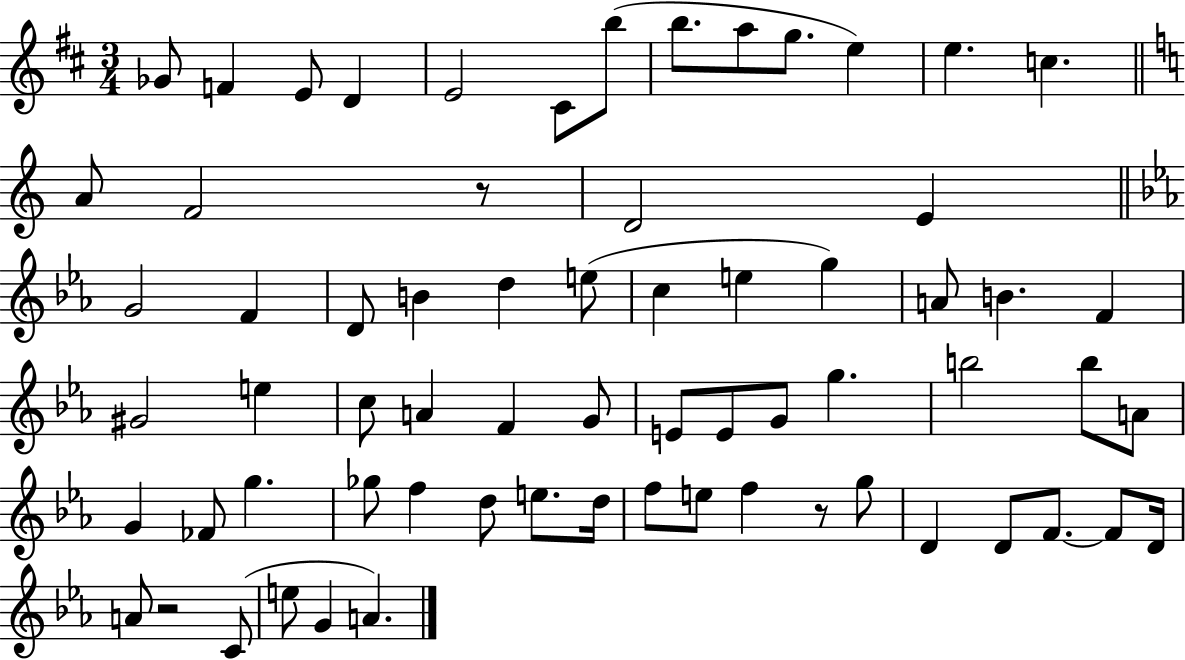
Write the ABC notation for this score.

X:1
T:
M:3/4
L:1/8
K:D
_G =F2 E D2 | E4 C (b | b3/2 a g3/2 e2) | e3 =c3 ||
K:Am
A F4 z | D4 E2 ||
K:Eb
G4 F2 | D =B2 d2 (=e | c2 =e2 g2) | =A =B3 F2 |
^G4 =e2 | c =A2 F2 G | =E =E G g3 | =b4 =b =A |
G2 _F g3 | _g f2 d =e3/2 d/2 | f =e f2 z g | D2 D F3/2- F D/2 |
=A z4 (C | =e G2 =A3) |]